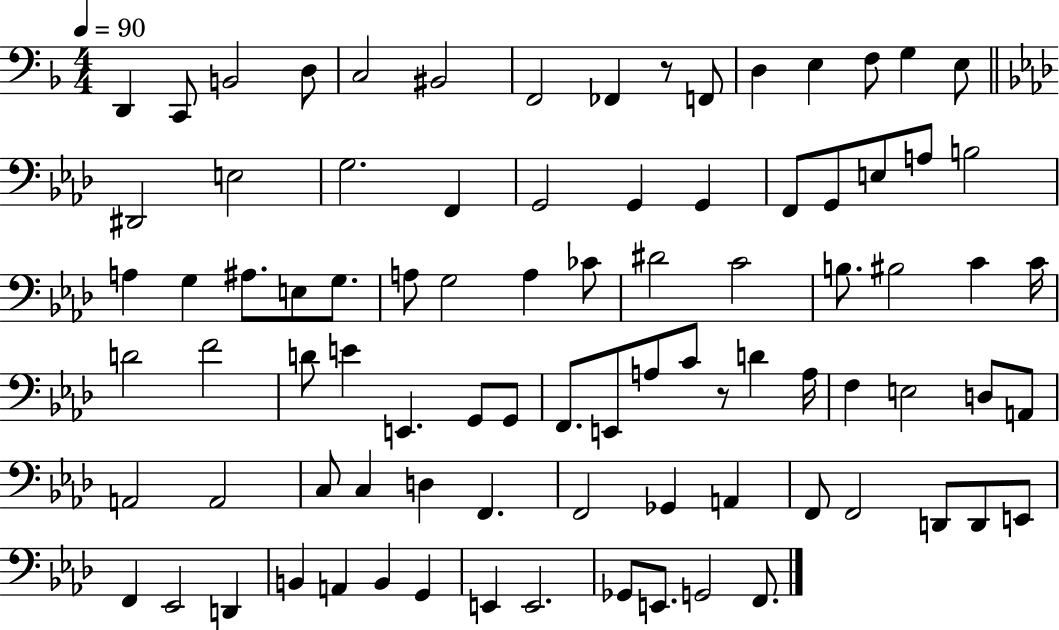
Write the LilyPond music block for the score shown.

{
  \clef bass
  \numericTimeSignature
  \time 4/4
  \key f \major
  \tempo 4 = 90
  d,4 c,8 b,2 d8 | c2 bis,2 | f,2 fes,4 r8 f,8 | d4 e4 f8 g4 e8 | \break \bar "||" \break \key f \minor dis,2 e2 | g2. f,4 | g,2 g,4 g,4 | f,8 g,8 e8 a8 b2 | \break a4 g4 ais8. e8 g8. | a8 g2 a4 ces'8 | dis'2 c'2 | b8. bis2 c'4 c'16 | \break d'2 f'2 | d'8 e'4 e,4. g,8 g,8 | f,8. e,8 a8 c'8 r8 d'4 a16 | f4 e2 d8 a,8 | \break a,2 a,2 | c8 c4 d4 f,4. | f,2 ges,4 a,4 | f,8 f,2 d,8 d,8 e,8 | \break f,4 ees,2 d,4 | b,4 a,4 b,4 g,4 | e,4 e,2. | ges,8 e,8. g,2 f,8. | \break \bar "|."
}